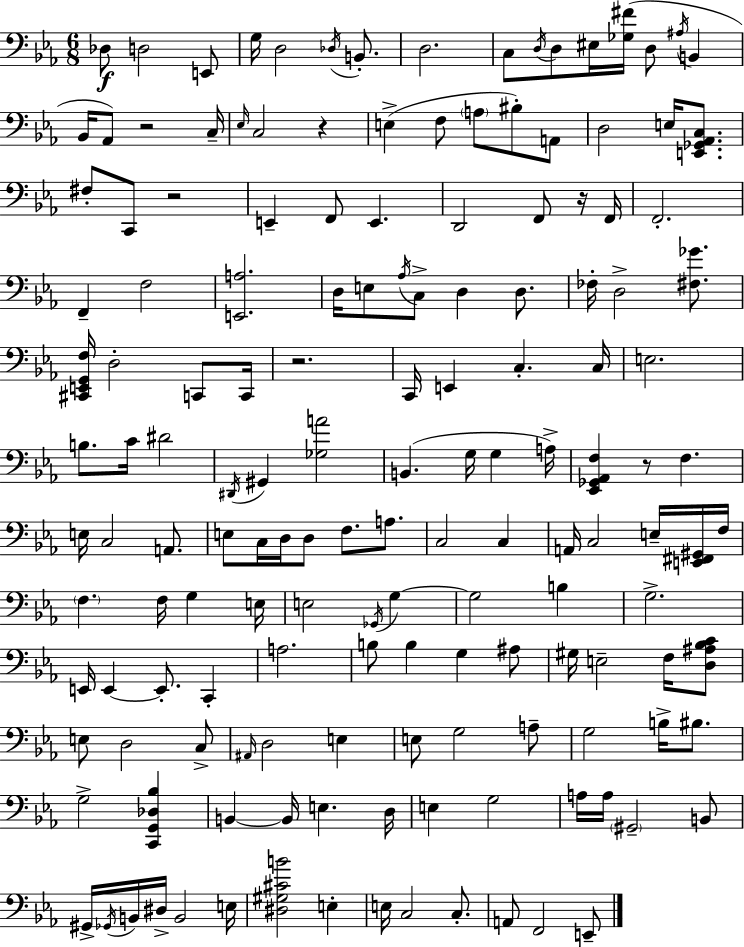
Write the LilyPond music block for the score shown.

{
  \clef bass
  \numericTimeSignature
  \time 6/8
  \key ees \major
  des8\f d2 e,8 | g16 d2 \acciaccatura { des16 } b,8.-. | d2. | c8 \acciaccatura { d16 } d8 eis16 <ges fis'>16( d8 \acciaccatura { ais16 } b,4 | \break bes,16 aes,8) r2 c16-- | \grace { ees16 } c2 r4 | e4->( f8 \parenthesize a8 bis8-.) a,8 | d2 e16 <e, ges, aes, c>8. | \break fis8-. c,8 r2 | e,4-- f,8 e,4. | d,2 f,8 r16 f,16 | f,2.-. | \break f,4-- f2 | <e, a>2. | d16 e8 \acciaccatura { aes16 } c8-> d4 d8. | fes16-. d2-> <fis ges'>8. | \break <cis, e, g, f>16 d2-. c,8 c,16 | r2. | c,16 e,4 c4.-. c16 | e2. | \break b8. c'16 dis'2 | \acciaccatura { dis,16 } gis,4 <ges a'>2 | b,4.( g16 g4 a16->) | <ees, ges, aes, f>4 r8 f4. | \break e16 c2 a,8. | e8 c16 d16 d8 f8. a8. | c2 c4 | a,16 c2 e16-- <e, fis, gis,>16 f16 | \break \parenthesize f4. f16 g4 e16 | e2 \acciaccatura { ges,16 } g4~ | g2 b4 | g2.-> | \break e,16 e,4~ e,8.-. c,4-. | a2. | b8 b4 g4 ais8 | gis16 e2-- f16 <d ais bes c'>8 | \break e8 d2 c8-> | \grace { ais,16 } d2 e4 | e8 g2 a8-- | g2 b16-> bis8. | \break g2-> <c, g, des bes>4 | b,4~ b,16 e4. d16 | e4 g2 | a16 a16 \parenthesize gis,2-- b,8 | \break gis,16-> \acciaccatura { ges,16 } b,16 dis16-> b,2 e16 | <dis gis cis' b'>2 e4-. | e16 c2 c8.-. | a,8 f,2 e,8-- | \break \bar "|."
}